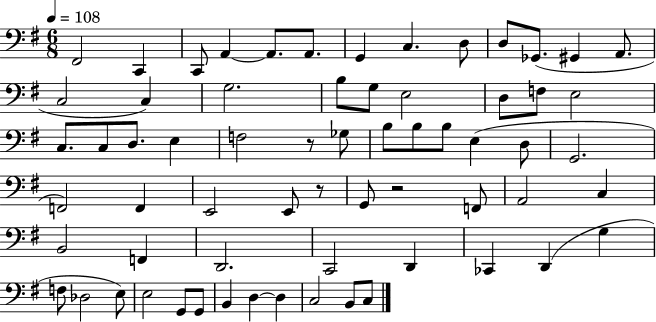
F#2/h C2/q C2/e A2/q A2/e. A2/e. G2/q C3/q. D3/e D3/e Gb2/e. G#2/q A2/e. C3/h C3/q G3/h. B3/e G3/e E3/h D3/e F3/e E3/h C3/e. C3/e D3/e. E3/q F3/h R/e Gb3/e B3/e B3/e B3/e E3/q D3/e G2/h. F2/h F2/q E2/h E2/e R/e G2/e R/h F2/e A2/h C3/q B2/h F2/q D2/h. C2/h D2/q Cb2/q D2/q G3/q F3/e Db3/h E3/e E3/h G2/e G2/e B2/q D3/q D3/q C3/h B2/e C3/e